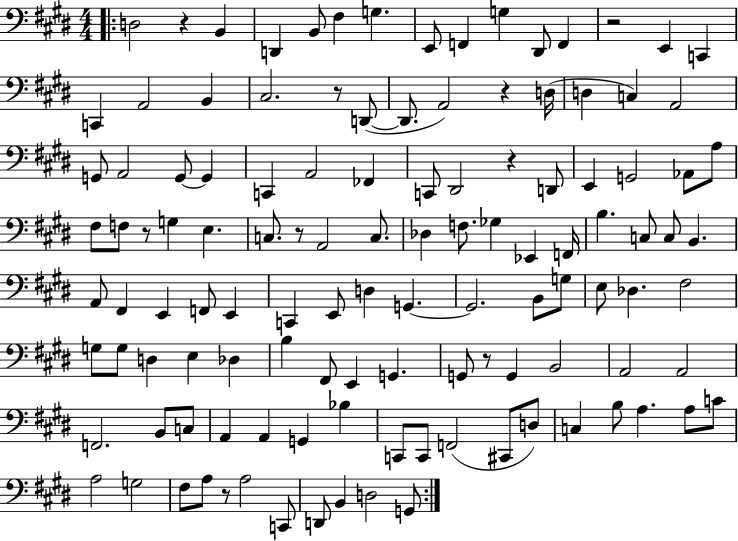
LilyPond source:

{
  \clef bass
  \numericTimeSignature
  \time 4/4
  \key e \major
  \repeat volta 2 { \bar ".|:" d2 r4 b,4 | d,4 b,8 fis4 g4. | e,8 f,4 g4 dis,8 f,4 | r2 e,4 c,4 | \break c,4 a,2 b,4 | cis2. r8 d,8~( | d,8. a,2) r4 d16( | d4 c4) a,2 | \break g,8 a,2 g,8~ g,4 | c,4 a,2 fes,4 | c,8 dis,2 r4 d,8 | e,4 g,2 aes,8 a8 | \break fis8 f8 r8 g4 e4. | c8. r8 a,2 c8. | des4 f8. ges4 ees,4 f,16 | b4. c8 c8 b,4. | \break a,8 fis,4 e,4 f,8 e,4 | c,4 e,8 d4 g,4.~ | g,2. b,8 g8 | e8 des4. fis2 | \break g8 g8 d4 e4 des4 | b4 fis,8 e,4 g,4. | g,8 r8 g,4 b,2 | a,2 a,2 | \break f,2. b,8 c8 | a,4 a,4 g,4 bes4 | c,8 c,8 f,2( cis,8 d8) | c4 b8 a4. a8 c'8 | \break a2 g2 | fis8 a8 r8 a2 c,8 | d,8 b,4 d2 g,8 | }
}